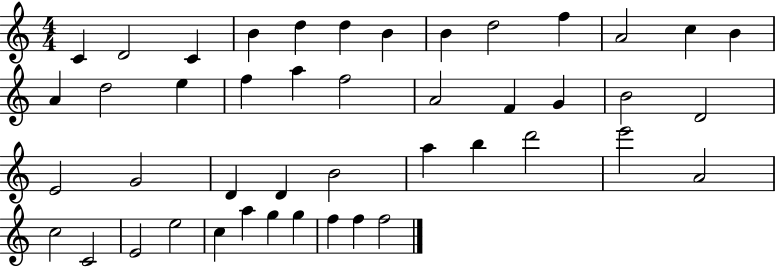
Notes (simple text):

C4/q D4/h C4/q B4/q D5/q D5/q B4/q B4/q D5/h F5/q A4/h C5/q B4/q A4/q D5/h E5/q F5/q A5/q F5/h A4/h F4/q G4/q B4/h D4/h E4/h G4/h D4/q D4/q B4/h A5/q B5/q D6/h E6/h A4/h C5/h C4/h E4/h E5/h C5/q A5/q G5/q G5/q F5/q F5/q F5/h